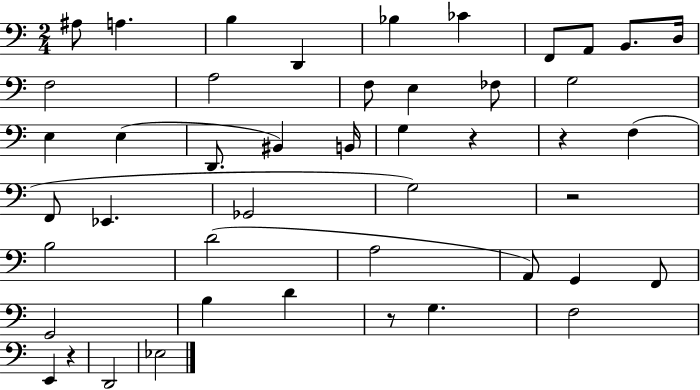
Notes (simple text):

A#3/e A3/q. B3/q D2/q Bb3/q Cb4/q F2/e A2/e B2/e. D3/s F3/h A3/h F3/e E3/q Fb3/e G3/h E3/q E3/q D2/e. B#2/q B2/s G3/q R/q R/q F3/q F2/e Eb2/q. Gb2/h G3/h R/h B3/h D4/h A3/h A2/e G2/q F2/e G2/h B3/q D4/q R/e G3/q. F3/h E2/q R/q D2/h Eb3/h